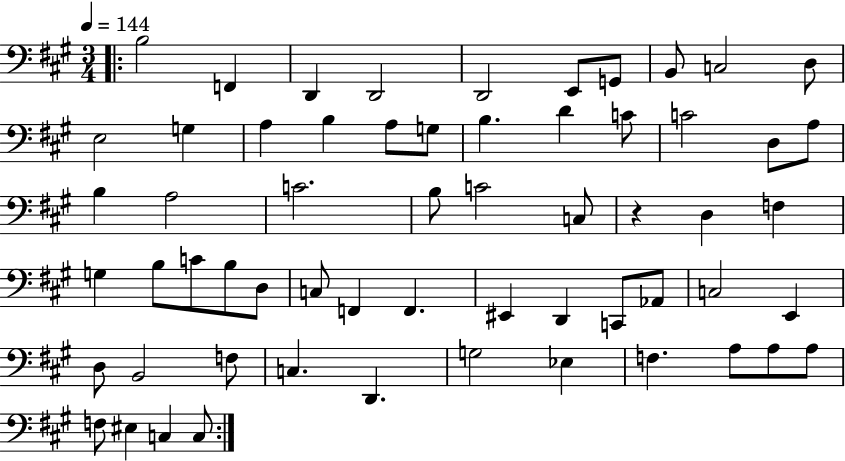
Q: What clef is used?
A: bass